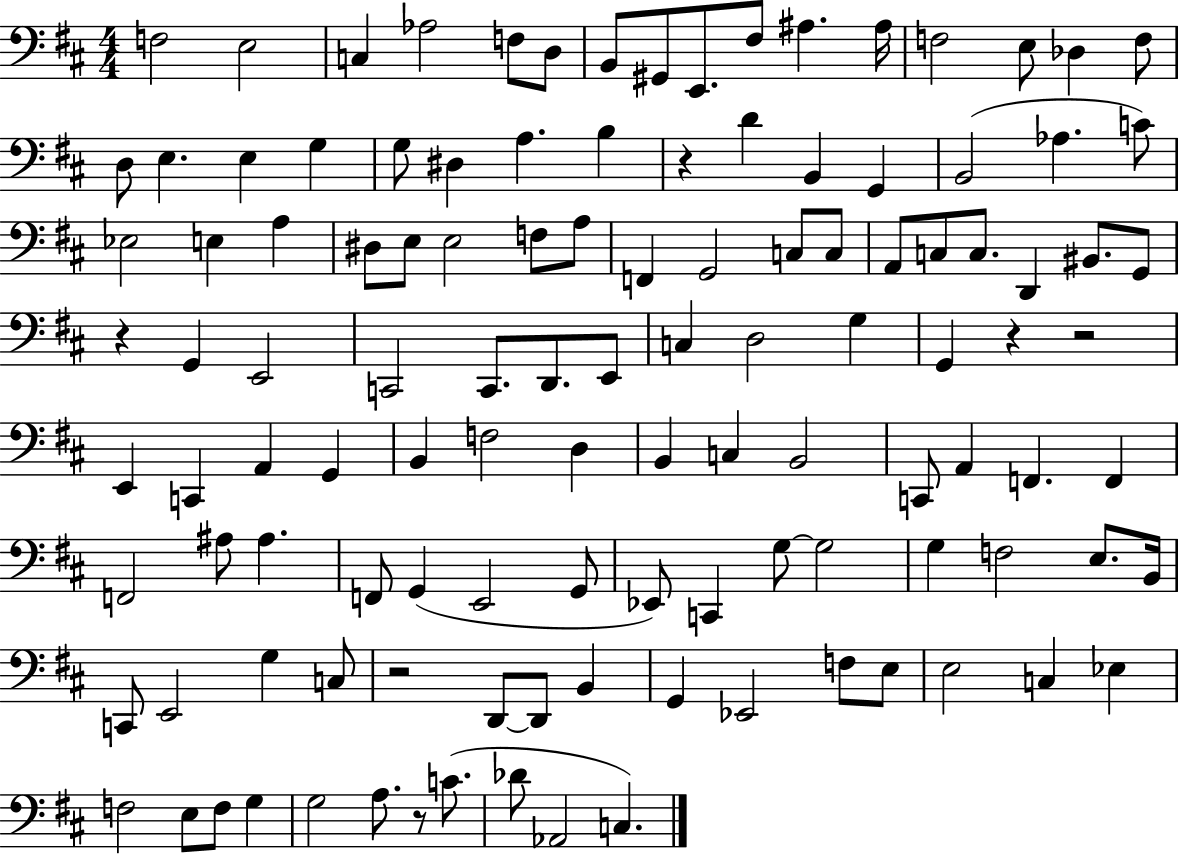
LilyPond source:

{
  \clef bass
  \numericTimeSignature
  \time 4/4
  \key d \major
  f2 e2 | c4 aes2 f8 d8 | b,8 gis,8 e,8. fis8 ais4. ais16 | f2 e8 des4 f8 | \break d8 e4. e4 g4 | g8 dis4 a4. b4 | r4 d'4 b,4 g,4 | b,2( aes4. c'8) | \break ees2 e4 a4 | dis8 e8 e2 f8 a8 | f,4 g,2 c8 c8 | a,8 c8 c8. d,4 bis,8. g,8 | \break r4 g,4 e,2 | c,2 c,8. d,8. e,8 | c4 d2 g4 | g,4 r4 r2 | \break e,4 c,4 a,4 g,4 | b,4 f2 d4 | b,4 c4 b,2 | c,8 a,4 f,4. f,4 | \break f,2 ais8 ais4. | f,8 g,4( e,2 g,8 | ees,8) c,4 g8~ g2 | g4 f2 e8. b,16 | \break c,8 e,2 g4 c8 | r2 d,8~ d,8 b,4 | g,4 ees,2 f8 e8 | e2 c4 ees4 | \break f2 e8 f8 g4 | g2 a8. r8 c'8.( | des'8 aes,2 c4.) | \bar "|."
}